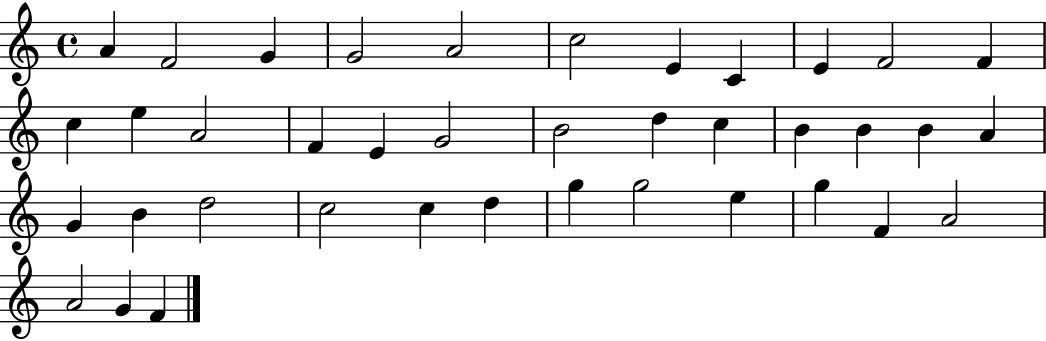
A4/q F4/h G4/q G4/h A4/h C5/h E4/q C4/q E4/q F4/h F4/q C5/q E5/q A4/h F4/q E4/q G4/h B4/h D5/q C5/q B4/q B4/q B4/q A4/q G4/q B4/q D5/h C5/h C5/q D5/q G5/q G5/h E5/q G5/q F4/q A4/h A4/h G4/q F4/q